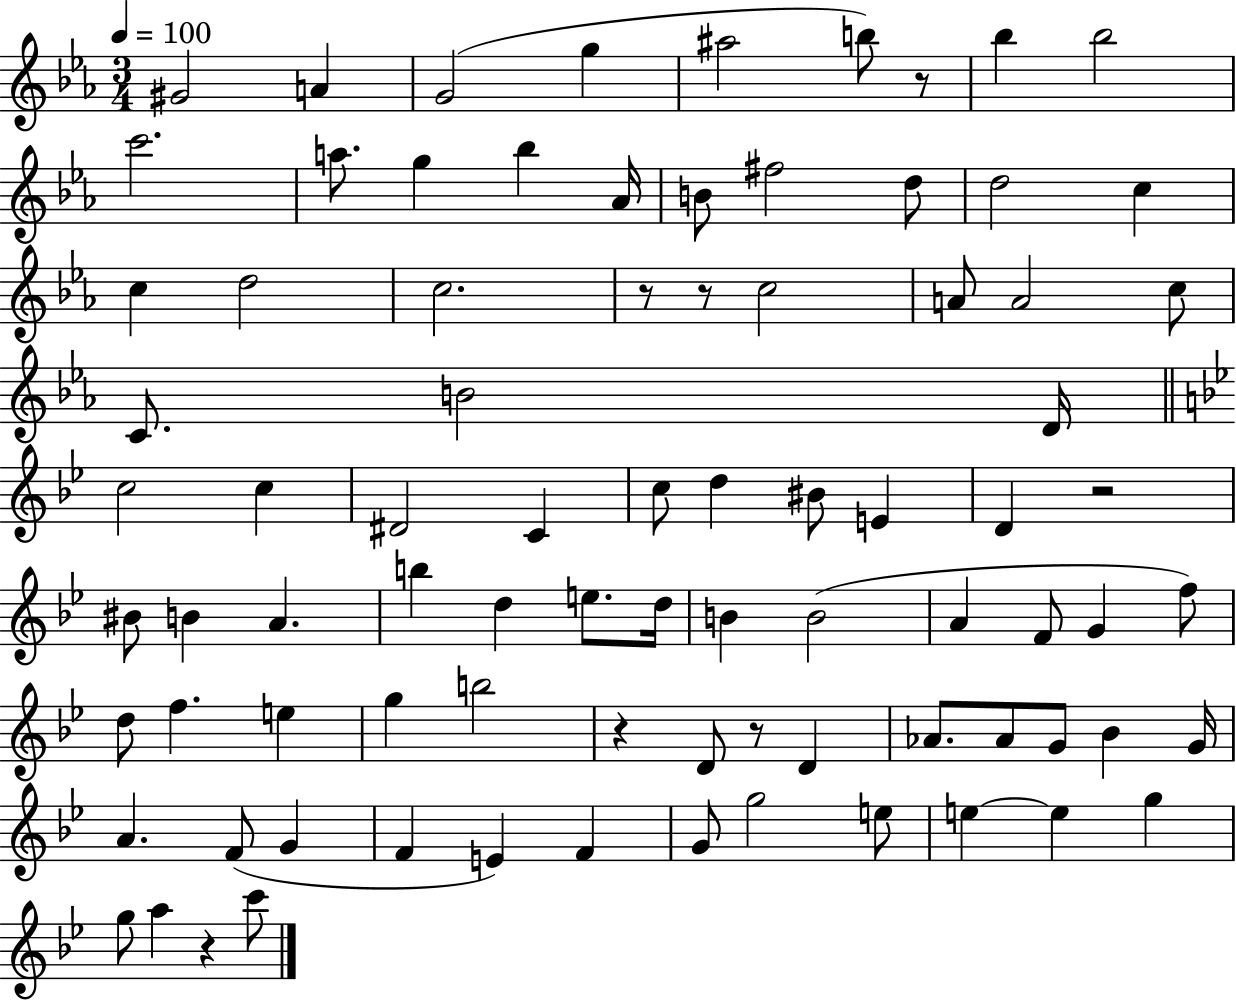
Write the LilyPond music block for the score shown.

{
  \clef treble
  \numericTimeSignature
  \time 3/4
  \key ees \major
  \tempo 4 = 100
  gis'2 a'4 | g'2( g''4 | ais''2 b''8) r8 | bes''4 bes''2 | \break c'''2. | a''8. g''4 bes''4 aes'16 | b'8 fis''2 d''8 | d''2 c''4 | \break c''4 d''2 | c''2. | r8 r8 c''2 | a'8 a'2 c''8 | \break c'8. b'2 d'16 | \bar "||" \break \key bes \major c''2 c''4 | dis'2 c'4 | c''8 d''4 bis'8 e'4 | d'4 r2 | \break bis'8 b'4 a'4. | b''4 d''4 e''8. d''16 | b'4 b'2( | a'4 f'8 g'4 f''8) | \break d''8 f''4. e''4 | g''4 b''2 | r4 d'8 r8 d'4 | aes'8. aes'8 g'8 bes'4 g'16 | \break a'4. f'8( g'4 | f'4 e'4) f'4 | g'8 g''2 e''8 | e''4~ e''4 g''4 | \break g''8 a''4 r4 c'''8 | \bar "|."
}